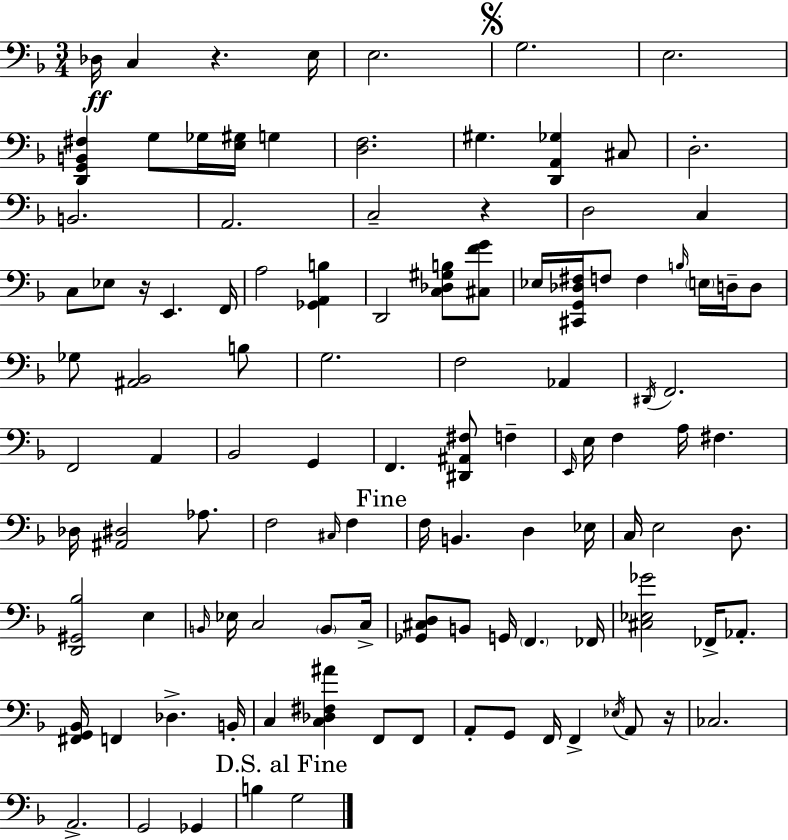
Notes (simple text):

Db3/s C3/q R/q. E3/s E3/h. G3/h. E3/h. [D2,G2,B2,F#3]/q G3/e Gb3/s [E3,G#3]/s G3/q [D3,F3]/h. G#3/q. [D2,A2,Gb3]/q C#3/e D3/h. B2/h. A2/h. C3/h R/q D3/h C3/q C3/e Eb3/e R/s E2/q. F2/s A3/h [Gb2,A2,B3]/q D2/h [C3,Db3,G#3,B3]/e [C#3,F4,G4]/e Eb3/s [C#2,G2,Db3,F#3]/s F3/e F3/q {B3/s} E3/s D3/s D3/e Gb3/e [A#2,Bb2]/h B3/e G3/h. F3/h Ab2/q {D#2/s} F2/h. F2/h A2/q Bb2/h G2/q F2/q. [D#2,A#2,F#3]/e F3/q {E2/s} E3/s F3/q A3/s F#3/q. Db3/s [A#2,D#3]/h Ab3/e. F3/h {C#3/s} F3/q F3/s B2/q. D3/q Eb3/s C3/s E3/h D3/e. [D2,G#2,Bb3]/h E3/q {B2/s} Eb3/s C3/h B2/e C3/s [Gb2,C#3,D3]/e B2/e G2/s F2/q. Fb2/s [C#3,Eb3,Gb4]/h Fb2/s Ab2/e. [F#2,G2,Bb2]/s F2/q Db3/q. B2/s C3/q [C3,Db3,F#3,A#4]/q F2/e F2/e A2/e G2/e F2/s F2/q {Eb3/s} A2/e R/s Cb3/h. A2/h. G2/h Gb2/q B3/q G3/h